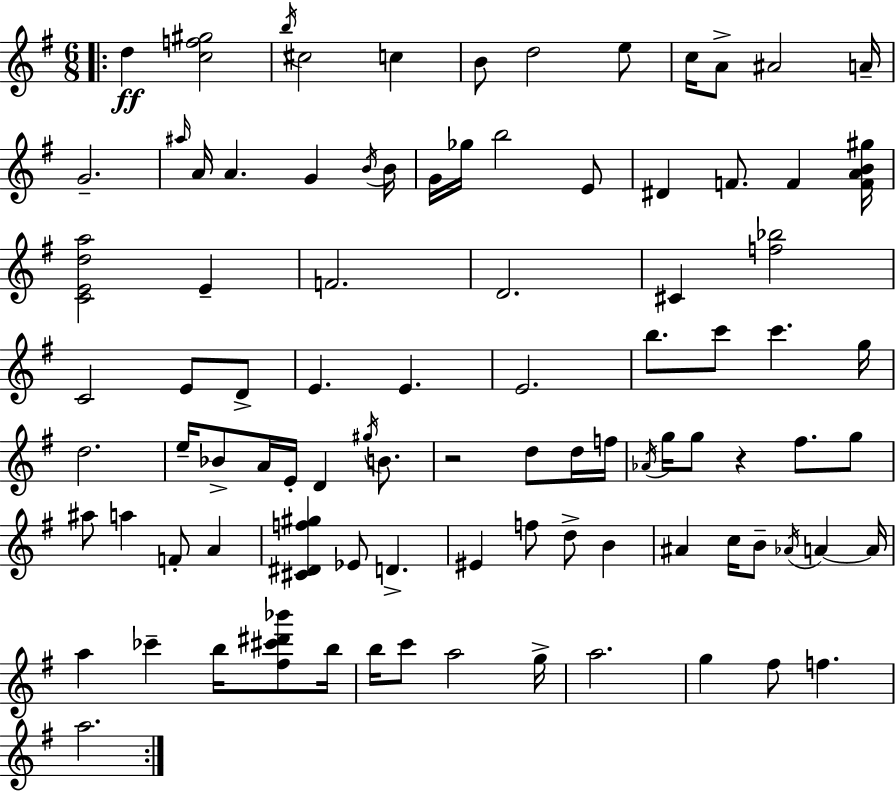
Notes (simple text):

D5/q [C5,F5,G#5]/h {B5/s} C#5/h C5/q B4/e D5/h E5/e C5/s A4/e A#4/h A4/s G4/h. {A#5/s} A4/s A4/q. G4/q {B4/s} B4/s G4/s Gb5/s B5/h E4/e D#4/q F4/e. F4/q [F4,A4,B4,G#5]/s [C4,E4,D5,A5]/h E4/q F4/h. D4/h. C#4/q [F5,Bb5]/h C4/h E4/e D4/e E4/q. E4/q. E4/h. B5/e. C6/e C6/q. G5/s D5/h. E5/s Bb4/e A4/s E4/s D4/q {G#5/s} B4/e. R/h D5/e D5/s F5/s {Ab4/s} G5/s G5/e R/q F#5/e. G5/e A#5/e A5/q F4/e A4/q [C#4,D#4,F5,G#5]/q Eb4/e D4/q. E#4/q F5/e D5/e B4/q A#4/q C5/s B4/e {Ab4/s} A4/q A4/s A5/q Cb6/q B5/s [F#5,C#6,D#6,Bb6]/e B5/s B5/s C6/e A5/h G5/s A5/h. G5/q F#5/e F5/q. A5/h.